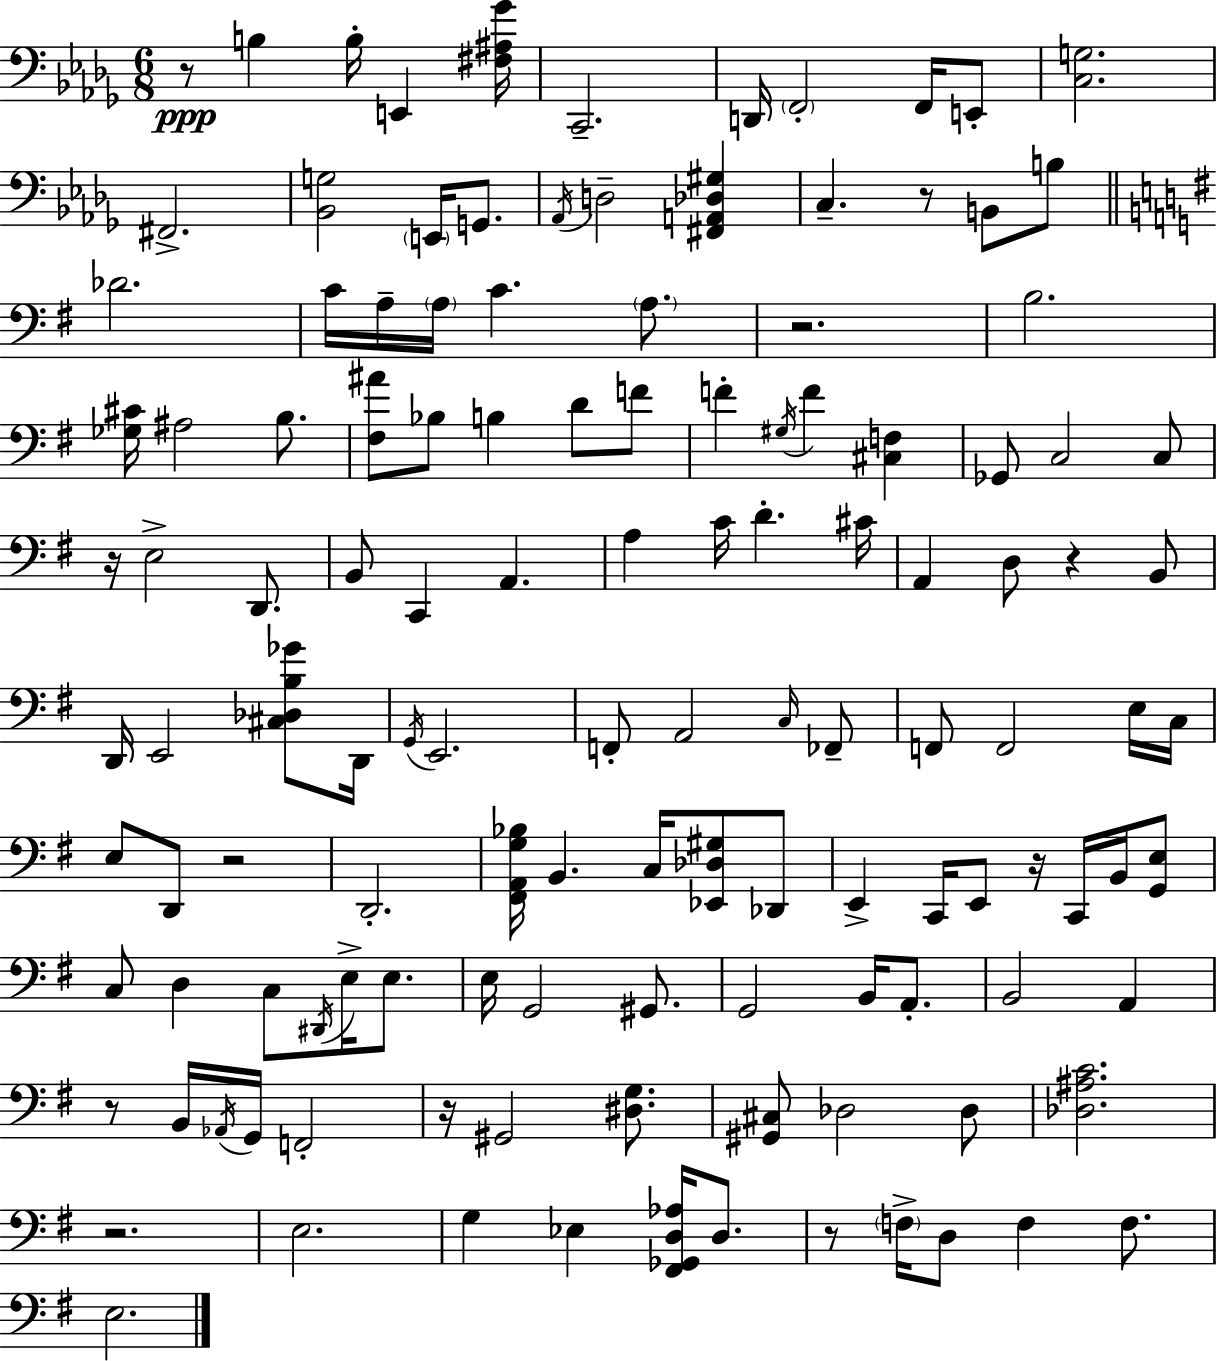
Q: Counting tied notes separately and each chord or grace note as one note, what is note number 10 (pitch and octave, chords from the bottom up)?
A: [C3,G3]